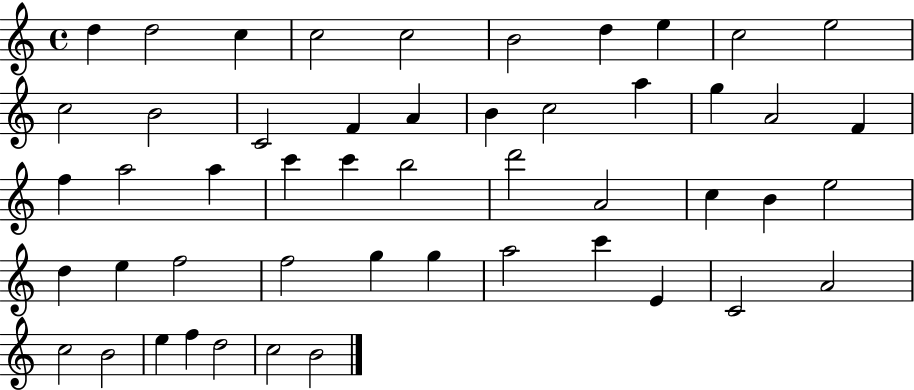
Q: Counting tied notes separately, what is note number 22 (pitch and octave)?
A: F5